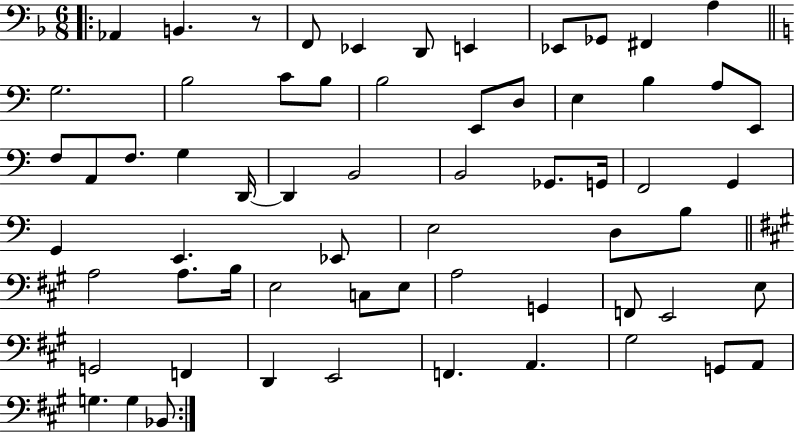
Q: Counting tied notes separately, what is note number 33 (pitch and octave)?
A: G2